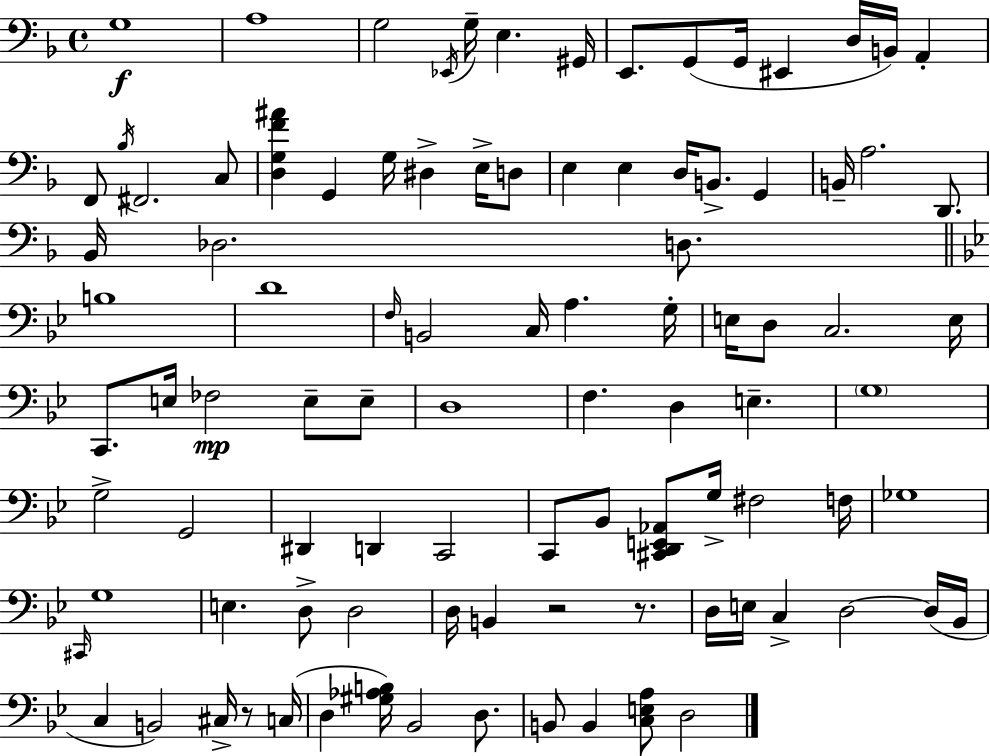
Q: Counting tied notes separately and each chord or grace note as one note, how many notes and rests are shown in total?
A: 96